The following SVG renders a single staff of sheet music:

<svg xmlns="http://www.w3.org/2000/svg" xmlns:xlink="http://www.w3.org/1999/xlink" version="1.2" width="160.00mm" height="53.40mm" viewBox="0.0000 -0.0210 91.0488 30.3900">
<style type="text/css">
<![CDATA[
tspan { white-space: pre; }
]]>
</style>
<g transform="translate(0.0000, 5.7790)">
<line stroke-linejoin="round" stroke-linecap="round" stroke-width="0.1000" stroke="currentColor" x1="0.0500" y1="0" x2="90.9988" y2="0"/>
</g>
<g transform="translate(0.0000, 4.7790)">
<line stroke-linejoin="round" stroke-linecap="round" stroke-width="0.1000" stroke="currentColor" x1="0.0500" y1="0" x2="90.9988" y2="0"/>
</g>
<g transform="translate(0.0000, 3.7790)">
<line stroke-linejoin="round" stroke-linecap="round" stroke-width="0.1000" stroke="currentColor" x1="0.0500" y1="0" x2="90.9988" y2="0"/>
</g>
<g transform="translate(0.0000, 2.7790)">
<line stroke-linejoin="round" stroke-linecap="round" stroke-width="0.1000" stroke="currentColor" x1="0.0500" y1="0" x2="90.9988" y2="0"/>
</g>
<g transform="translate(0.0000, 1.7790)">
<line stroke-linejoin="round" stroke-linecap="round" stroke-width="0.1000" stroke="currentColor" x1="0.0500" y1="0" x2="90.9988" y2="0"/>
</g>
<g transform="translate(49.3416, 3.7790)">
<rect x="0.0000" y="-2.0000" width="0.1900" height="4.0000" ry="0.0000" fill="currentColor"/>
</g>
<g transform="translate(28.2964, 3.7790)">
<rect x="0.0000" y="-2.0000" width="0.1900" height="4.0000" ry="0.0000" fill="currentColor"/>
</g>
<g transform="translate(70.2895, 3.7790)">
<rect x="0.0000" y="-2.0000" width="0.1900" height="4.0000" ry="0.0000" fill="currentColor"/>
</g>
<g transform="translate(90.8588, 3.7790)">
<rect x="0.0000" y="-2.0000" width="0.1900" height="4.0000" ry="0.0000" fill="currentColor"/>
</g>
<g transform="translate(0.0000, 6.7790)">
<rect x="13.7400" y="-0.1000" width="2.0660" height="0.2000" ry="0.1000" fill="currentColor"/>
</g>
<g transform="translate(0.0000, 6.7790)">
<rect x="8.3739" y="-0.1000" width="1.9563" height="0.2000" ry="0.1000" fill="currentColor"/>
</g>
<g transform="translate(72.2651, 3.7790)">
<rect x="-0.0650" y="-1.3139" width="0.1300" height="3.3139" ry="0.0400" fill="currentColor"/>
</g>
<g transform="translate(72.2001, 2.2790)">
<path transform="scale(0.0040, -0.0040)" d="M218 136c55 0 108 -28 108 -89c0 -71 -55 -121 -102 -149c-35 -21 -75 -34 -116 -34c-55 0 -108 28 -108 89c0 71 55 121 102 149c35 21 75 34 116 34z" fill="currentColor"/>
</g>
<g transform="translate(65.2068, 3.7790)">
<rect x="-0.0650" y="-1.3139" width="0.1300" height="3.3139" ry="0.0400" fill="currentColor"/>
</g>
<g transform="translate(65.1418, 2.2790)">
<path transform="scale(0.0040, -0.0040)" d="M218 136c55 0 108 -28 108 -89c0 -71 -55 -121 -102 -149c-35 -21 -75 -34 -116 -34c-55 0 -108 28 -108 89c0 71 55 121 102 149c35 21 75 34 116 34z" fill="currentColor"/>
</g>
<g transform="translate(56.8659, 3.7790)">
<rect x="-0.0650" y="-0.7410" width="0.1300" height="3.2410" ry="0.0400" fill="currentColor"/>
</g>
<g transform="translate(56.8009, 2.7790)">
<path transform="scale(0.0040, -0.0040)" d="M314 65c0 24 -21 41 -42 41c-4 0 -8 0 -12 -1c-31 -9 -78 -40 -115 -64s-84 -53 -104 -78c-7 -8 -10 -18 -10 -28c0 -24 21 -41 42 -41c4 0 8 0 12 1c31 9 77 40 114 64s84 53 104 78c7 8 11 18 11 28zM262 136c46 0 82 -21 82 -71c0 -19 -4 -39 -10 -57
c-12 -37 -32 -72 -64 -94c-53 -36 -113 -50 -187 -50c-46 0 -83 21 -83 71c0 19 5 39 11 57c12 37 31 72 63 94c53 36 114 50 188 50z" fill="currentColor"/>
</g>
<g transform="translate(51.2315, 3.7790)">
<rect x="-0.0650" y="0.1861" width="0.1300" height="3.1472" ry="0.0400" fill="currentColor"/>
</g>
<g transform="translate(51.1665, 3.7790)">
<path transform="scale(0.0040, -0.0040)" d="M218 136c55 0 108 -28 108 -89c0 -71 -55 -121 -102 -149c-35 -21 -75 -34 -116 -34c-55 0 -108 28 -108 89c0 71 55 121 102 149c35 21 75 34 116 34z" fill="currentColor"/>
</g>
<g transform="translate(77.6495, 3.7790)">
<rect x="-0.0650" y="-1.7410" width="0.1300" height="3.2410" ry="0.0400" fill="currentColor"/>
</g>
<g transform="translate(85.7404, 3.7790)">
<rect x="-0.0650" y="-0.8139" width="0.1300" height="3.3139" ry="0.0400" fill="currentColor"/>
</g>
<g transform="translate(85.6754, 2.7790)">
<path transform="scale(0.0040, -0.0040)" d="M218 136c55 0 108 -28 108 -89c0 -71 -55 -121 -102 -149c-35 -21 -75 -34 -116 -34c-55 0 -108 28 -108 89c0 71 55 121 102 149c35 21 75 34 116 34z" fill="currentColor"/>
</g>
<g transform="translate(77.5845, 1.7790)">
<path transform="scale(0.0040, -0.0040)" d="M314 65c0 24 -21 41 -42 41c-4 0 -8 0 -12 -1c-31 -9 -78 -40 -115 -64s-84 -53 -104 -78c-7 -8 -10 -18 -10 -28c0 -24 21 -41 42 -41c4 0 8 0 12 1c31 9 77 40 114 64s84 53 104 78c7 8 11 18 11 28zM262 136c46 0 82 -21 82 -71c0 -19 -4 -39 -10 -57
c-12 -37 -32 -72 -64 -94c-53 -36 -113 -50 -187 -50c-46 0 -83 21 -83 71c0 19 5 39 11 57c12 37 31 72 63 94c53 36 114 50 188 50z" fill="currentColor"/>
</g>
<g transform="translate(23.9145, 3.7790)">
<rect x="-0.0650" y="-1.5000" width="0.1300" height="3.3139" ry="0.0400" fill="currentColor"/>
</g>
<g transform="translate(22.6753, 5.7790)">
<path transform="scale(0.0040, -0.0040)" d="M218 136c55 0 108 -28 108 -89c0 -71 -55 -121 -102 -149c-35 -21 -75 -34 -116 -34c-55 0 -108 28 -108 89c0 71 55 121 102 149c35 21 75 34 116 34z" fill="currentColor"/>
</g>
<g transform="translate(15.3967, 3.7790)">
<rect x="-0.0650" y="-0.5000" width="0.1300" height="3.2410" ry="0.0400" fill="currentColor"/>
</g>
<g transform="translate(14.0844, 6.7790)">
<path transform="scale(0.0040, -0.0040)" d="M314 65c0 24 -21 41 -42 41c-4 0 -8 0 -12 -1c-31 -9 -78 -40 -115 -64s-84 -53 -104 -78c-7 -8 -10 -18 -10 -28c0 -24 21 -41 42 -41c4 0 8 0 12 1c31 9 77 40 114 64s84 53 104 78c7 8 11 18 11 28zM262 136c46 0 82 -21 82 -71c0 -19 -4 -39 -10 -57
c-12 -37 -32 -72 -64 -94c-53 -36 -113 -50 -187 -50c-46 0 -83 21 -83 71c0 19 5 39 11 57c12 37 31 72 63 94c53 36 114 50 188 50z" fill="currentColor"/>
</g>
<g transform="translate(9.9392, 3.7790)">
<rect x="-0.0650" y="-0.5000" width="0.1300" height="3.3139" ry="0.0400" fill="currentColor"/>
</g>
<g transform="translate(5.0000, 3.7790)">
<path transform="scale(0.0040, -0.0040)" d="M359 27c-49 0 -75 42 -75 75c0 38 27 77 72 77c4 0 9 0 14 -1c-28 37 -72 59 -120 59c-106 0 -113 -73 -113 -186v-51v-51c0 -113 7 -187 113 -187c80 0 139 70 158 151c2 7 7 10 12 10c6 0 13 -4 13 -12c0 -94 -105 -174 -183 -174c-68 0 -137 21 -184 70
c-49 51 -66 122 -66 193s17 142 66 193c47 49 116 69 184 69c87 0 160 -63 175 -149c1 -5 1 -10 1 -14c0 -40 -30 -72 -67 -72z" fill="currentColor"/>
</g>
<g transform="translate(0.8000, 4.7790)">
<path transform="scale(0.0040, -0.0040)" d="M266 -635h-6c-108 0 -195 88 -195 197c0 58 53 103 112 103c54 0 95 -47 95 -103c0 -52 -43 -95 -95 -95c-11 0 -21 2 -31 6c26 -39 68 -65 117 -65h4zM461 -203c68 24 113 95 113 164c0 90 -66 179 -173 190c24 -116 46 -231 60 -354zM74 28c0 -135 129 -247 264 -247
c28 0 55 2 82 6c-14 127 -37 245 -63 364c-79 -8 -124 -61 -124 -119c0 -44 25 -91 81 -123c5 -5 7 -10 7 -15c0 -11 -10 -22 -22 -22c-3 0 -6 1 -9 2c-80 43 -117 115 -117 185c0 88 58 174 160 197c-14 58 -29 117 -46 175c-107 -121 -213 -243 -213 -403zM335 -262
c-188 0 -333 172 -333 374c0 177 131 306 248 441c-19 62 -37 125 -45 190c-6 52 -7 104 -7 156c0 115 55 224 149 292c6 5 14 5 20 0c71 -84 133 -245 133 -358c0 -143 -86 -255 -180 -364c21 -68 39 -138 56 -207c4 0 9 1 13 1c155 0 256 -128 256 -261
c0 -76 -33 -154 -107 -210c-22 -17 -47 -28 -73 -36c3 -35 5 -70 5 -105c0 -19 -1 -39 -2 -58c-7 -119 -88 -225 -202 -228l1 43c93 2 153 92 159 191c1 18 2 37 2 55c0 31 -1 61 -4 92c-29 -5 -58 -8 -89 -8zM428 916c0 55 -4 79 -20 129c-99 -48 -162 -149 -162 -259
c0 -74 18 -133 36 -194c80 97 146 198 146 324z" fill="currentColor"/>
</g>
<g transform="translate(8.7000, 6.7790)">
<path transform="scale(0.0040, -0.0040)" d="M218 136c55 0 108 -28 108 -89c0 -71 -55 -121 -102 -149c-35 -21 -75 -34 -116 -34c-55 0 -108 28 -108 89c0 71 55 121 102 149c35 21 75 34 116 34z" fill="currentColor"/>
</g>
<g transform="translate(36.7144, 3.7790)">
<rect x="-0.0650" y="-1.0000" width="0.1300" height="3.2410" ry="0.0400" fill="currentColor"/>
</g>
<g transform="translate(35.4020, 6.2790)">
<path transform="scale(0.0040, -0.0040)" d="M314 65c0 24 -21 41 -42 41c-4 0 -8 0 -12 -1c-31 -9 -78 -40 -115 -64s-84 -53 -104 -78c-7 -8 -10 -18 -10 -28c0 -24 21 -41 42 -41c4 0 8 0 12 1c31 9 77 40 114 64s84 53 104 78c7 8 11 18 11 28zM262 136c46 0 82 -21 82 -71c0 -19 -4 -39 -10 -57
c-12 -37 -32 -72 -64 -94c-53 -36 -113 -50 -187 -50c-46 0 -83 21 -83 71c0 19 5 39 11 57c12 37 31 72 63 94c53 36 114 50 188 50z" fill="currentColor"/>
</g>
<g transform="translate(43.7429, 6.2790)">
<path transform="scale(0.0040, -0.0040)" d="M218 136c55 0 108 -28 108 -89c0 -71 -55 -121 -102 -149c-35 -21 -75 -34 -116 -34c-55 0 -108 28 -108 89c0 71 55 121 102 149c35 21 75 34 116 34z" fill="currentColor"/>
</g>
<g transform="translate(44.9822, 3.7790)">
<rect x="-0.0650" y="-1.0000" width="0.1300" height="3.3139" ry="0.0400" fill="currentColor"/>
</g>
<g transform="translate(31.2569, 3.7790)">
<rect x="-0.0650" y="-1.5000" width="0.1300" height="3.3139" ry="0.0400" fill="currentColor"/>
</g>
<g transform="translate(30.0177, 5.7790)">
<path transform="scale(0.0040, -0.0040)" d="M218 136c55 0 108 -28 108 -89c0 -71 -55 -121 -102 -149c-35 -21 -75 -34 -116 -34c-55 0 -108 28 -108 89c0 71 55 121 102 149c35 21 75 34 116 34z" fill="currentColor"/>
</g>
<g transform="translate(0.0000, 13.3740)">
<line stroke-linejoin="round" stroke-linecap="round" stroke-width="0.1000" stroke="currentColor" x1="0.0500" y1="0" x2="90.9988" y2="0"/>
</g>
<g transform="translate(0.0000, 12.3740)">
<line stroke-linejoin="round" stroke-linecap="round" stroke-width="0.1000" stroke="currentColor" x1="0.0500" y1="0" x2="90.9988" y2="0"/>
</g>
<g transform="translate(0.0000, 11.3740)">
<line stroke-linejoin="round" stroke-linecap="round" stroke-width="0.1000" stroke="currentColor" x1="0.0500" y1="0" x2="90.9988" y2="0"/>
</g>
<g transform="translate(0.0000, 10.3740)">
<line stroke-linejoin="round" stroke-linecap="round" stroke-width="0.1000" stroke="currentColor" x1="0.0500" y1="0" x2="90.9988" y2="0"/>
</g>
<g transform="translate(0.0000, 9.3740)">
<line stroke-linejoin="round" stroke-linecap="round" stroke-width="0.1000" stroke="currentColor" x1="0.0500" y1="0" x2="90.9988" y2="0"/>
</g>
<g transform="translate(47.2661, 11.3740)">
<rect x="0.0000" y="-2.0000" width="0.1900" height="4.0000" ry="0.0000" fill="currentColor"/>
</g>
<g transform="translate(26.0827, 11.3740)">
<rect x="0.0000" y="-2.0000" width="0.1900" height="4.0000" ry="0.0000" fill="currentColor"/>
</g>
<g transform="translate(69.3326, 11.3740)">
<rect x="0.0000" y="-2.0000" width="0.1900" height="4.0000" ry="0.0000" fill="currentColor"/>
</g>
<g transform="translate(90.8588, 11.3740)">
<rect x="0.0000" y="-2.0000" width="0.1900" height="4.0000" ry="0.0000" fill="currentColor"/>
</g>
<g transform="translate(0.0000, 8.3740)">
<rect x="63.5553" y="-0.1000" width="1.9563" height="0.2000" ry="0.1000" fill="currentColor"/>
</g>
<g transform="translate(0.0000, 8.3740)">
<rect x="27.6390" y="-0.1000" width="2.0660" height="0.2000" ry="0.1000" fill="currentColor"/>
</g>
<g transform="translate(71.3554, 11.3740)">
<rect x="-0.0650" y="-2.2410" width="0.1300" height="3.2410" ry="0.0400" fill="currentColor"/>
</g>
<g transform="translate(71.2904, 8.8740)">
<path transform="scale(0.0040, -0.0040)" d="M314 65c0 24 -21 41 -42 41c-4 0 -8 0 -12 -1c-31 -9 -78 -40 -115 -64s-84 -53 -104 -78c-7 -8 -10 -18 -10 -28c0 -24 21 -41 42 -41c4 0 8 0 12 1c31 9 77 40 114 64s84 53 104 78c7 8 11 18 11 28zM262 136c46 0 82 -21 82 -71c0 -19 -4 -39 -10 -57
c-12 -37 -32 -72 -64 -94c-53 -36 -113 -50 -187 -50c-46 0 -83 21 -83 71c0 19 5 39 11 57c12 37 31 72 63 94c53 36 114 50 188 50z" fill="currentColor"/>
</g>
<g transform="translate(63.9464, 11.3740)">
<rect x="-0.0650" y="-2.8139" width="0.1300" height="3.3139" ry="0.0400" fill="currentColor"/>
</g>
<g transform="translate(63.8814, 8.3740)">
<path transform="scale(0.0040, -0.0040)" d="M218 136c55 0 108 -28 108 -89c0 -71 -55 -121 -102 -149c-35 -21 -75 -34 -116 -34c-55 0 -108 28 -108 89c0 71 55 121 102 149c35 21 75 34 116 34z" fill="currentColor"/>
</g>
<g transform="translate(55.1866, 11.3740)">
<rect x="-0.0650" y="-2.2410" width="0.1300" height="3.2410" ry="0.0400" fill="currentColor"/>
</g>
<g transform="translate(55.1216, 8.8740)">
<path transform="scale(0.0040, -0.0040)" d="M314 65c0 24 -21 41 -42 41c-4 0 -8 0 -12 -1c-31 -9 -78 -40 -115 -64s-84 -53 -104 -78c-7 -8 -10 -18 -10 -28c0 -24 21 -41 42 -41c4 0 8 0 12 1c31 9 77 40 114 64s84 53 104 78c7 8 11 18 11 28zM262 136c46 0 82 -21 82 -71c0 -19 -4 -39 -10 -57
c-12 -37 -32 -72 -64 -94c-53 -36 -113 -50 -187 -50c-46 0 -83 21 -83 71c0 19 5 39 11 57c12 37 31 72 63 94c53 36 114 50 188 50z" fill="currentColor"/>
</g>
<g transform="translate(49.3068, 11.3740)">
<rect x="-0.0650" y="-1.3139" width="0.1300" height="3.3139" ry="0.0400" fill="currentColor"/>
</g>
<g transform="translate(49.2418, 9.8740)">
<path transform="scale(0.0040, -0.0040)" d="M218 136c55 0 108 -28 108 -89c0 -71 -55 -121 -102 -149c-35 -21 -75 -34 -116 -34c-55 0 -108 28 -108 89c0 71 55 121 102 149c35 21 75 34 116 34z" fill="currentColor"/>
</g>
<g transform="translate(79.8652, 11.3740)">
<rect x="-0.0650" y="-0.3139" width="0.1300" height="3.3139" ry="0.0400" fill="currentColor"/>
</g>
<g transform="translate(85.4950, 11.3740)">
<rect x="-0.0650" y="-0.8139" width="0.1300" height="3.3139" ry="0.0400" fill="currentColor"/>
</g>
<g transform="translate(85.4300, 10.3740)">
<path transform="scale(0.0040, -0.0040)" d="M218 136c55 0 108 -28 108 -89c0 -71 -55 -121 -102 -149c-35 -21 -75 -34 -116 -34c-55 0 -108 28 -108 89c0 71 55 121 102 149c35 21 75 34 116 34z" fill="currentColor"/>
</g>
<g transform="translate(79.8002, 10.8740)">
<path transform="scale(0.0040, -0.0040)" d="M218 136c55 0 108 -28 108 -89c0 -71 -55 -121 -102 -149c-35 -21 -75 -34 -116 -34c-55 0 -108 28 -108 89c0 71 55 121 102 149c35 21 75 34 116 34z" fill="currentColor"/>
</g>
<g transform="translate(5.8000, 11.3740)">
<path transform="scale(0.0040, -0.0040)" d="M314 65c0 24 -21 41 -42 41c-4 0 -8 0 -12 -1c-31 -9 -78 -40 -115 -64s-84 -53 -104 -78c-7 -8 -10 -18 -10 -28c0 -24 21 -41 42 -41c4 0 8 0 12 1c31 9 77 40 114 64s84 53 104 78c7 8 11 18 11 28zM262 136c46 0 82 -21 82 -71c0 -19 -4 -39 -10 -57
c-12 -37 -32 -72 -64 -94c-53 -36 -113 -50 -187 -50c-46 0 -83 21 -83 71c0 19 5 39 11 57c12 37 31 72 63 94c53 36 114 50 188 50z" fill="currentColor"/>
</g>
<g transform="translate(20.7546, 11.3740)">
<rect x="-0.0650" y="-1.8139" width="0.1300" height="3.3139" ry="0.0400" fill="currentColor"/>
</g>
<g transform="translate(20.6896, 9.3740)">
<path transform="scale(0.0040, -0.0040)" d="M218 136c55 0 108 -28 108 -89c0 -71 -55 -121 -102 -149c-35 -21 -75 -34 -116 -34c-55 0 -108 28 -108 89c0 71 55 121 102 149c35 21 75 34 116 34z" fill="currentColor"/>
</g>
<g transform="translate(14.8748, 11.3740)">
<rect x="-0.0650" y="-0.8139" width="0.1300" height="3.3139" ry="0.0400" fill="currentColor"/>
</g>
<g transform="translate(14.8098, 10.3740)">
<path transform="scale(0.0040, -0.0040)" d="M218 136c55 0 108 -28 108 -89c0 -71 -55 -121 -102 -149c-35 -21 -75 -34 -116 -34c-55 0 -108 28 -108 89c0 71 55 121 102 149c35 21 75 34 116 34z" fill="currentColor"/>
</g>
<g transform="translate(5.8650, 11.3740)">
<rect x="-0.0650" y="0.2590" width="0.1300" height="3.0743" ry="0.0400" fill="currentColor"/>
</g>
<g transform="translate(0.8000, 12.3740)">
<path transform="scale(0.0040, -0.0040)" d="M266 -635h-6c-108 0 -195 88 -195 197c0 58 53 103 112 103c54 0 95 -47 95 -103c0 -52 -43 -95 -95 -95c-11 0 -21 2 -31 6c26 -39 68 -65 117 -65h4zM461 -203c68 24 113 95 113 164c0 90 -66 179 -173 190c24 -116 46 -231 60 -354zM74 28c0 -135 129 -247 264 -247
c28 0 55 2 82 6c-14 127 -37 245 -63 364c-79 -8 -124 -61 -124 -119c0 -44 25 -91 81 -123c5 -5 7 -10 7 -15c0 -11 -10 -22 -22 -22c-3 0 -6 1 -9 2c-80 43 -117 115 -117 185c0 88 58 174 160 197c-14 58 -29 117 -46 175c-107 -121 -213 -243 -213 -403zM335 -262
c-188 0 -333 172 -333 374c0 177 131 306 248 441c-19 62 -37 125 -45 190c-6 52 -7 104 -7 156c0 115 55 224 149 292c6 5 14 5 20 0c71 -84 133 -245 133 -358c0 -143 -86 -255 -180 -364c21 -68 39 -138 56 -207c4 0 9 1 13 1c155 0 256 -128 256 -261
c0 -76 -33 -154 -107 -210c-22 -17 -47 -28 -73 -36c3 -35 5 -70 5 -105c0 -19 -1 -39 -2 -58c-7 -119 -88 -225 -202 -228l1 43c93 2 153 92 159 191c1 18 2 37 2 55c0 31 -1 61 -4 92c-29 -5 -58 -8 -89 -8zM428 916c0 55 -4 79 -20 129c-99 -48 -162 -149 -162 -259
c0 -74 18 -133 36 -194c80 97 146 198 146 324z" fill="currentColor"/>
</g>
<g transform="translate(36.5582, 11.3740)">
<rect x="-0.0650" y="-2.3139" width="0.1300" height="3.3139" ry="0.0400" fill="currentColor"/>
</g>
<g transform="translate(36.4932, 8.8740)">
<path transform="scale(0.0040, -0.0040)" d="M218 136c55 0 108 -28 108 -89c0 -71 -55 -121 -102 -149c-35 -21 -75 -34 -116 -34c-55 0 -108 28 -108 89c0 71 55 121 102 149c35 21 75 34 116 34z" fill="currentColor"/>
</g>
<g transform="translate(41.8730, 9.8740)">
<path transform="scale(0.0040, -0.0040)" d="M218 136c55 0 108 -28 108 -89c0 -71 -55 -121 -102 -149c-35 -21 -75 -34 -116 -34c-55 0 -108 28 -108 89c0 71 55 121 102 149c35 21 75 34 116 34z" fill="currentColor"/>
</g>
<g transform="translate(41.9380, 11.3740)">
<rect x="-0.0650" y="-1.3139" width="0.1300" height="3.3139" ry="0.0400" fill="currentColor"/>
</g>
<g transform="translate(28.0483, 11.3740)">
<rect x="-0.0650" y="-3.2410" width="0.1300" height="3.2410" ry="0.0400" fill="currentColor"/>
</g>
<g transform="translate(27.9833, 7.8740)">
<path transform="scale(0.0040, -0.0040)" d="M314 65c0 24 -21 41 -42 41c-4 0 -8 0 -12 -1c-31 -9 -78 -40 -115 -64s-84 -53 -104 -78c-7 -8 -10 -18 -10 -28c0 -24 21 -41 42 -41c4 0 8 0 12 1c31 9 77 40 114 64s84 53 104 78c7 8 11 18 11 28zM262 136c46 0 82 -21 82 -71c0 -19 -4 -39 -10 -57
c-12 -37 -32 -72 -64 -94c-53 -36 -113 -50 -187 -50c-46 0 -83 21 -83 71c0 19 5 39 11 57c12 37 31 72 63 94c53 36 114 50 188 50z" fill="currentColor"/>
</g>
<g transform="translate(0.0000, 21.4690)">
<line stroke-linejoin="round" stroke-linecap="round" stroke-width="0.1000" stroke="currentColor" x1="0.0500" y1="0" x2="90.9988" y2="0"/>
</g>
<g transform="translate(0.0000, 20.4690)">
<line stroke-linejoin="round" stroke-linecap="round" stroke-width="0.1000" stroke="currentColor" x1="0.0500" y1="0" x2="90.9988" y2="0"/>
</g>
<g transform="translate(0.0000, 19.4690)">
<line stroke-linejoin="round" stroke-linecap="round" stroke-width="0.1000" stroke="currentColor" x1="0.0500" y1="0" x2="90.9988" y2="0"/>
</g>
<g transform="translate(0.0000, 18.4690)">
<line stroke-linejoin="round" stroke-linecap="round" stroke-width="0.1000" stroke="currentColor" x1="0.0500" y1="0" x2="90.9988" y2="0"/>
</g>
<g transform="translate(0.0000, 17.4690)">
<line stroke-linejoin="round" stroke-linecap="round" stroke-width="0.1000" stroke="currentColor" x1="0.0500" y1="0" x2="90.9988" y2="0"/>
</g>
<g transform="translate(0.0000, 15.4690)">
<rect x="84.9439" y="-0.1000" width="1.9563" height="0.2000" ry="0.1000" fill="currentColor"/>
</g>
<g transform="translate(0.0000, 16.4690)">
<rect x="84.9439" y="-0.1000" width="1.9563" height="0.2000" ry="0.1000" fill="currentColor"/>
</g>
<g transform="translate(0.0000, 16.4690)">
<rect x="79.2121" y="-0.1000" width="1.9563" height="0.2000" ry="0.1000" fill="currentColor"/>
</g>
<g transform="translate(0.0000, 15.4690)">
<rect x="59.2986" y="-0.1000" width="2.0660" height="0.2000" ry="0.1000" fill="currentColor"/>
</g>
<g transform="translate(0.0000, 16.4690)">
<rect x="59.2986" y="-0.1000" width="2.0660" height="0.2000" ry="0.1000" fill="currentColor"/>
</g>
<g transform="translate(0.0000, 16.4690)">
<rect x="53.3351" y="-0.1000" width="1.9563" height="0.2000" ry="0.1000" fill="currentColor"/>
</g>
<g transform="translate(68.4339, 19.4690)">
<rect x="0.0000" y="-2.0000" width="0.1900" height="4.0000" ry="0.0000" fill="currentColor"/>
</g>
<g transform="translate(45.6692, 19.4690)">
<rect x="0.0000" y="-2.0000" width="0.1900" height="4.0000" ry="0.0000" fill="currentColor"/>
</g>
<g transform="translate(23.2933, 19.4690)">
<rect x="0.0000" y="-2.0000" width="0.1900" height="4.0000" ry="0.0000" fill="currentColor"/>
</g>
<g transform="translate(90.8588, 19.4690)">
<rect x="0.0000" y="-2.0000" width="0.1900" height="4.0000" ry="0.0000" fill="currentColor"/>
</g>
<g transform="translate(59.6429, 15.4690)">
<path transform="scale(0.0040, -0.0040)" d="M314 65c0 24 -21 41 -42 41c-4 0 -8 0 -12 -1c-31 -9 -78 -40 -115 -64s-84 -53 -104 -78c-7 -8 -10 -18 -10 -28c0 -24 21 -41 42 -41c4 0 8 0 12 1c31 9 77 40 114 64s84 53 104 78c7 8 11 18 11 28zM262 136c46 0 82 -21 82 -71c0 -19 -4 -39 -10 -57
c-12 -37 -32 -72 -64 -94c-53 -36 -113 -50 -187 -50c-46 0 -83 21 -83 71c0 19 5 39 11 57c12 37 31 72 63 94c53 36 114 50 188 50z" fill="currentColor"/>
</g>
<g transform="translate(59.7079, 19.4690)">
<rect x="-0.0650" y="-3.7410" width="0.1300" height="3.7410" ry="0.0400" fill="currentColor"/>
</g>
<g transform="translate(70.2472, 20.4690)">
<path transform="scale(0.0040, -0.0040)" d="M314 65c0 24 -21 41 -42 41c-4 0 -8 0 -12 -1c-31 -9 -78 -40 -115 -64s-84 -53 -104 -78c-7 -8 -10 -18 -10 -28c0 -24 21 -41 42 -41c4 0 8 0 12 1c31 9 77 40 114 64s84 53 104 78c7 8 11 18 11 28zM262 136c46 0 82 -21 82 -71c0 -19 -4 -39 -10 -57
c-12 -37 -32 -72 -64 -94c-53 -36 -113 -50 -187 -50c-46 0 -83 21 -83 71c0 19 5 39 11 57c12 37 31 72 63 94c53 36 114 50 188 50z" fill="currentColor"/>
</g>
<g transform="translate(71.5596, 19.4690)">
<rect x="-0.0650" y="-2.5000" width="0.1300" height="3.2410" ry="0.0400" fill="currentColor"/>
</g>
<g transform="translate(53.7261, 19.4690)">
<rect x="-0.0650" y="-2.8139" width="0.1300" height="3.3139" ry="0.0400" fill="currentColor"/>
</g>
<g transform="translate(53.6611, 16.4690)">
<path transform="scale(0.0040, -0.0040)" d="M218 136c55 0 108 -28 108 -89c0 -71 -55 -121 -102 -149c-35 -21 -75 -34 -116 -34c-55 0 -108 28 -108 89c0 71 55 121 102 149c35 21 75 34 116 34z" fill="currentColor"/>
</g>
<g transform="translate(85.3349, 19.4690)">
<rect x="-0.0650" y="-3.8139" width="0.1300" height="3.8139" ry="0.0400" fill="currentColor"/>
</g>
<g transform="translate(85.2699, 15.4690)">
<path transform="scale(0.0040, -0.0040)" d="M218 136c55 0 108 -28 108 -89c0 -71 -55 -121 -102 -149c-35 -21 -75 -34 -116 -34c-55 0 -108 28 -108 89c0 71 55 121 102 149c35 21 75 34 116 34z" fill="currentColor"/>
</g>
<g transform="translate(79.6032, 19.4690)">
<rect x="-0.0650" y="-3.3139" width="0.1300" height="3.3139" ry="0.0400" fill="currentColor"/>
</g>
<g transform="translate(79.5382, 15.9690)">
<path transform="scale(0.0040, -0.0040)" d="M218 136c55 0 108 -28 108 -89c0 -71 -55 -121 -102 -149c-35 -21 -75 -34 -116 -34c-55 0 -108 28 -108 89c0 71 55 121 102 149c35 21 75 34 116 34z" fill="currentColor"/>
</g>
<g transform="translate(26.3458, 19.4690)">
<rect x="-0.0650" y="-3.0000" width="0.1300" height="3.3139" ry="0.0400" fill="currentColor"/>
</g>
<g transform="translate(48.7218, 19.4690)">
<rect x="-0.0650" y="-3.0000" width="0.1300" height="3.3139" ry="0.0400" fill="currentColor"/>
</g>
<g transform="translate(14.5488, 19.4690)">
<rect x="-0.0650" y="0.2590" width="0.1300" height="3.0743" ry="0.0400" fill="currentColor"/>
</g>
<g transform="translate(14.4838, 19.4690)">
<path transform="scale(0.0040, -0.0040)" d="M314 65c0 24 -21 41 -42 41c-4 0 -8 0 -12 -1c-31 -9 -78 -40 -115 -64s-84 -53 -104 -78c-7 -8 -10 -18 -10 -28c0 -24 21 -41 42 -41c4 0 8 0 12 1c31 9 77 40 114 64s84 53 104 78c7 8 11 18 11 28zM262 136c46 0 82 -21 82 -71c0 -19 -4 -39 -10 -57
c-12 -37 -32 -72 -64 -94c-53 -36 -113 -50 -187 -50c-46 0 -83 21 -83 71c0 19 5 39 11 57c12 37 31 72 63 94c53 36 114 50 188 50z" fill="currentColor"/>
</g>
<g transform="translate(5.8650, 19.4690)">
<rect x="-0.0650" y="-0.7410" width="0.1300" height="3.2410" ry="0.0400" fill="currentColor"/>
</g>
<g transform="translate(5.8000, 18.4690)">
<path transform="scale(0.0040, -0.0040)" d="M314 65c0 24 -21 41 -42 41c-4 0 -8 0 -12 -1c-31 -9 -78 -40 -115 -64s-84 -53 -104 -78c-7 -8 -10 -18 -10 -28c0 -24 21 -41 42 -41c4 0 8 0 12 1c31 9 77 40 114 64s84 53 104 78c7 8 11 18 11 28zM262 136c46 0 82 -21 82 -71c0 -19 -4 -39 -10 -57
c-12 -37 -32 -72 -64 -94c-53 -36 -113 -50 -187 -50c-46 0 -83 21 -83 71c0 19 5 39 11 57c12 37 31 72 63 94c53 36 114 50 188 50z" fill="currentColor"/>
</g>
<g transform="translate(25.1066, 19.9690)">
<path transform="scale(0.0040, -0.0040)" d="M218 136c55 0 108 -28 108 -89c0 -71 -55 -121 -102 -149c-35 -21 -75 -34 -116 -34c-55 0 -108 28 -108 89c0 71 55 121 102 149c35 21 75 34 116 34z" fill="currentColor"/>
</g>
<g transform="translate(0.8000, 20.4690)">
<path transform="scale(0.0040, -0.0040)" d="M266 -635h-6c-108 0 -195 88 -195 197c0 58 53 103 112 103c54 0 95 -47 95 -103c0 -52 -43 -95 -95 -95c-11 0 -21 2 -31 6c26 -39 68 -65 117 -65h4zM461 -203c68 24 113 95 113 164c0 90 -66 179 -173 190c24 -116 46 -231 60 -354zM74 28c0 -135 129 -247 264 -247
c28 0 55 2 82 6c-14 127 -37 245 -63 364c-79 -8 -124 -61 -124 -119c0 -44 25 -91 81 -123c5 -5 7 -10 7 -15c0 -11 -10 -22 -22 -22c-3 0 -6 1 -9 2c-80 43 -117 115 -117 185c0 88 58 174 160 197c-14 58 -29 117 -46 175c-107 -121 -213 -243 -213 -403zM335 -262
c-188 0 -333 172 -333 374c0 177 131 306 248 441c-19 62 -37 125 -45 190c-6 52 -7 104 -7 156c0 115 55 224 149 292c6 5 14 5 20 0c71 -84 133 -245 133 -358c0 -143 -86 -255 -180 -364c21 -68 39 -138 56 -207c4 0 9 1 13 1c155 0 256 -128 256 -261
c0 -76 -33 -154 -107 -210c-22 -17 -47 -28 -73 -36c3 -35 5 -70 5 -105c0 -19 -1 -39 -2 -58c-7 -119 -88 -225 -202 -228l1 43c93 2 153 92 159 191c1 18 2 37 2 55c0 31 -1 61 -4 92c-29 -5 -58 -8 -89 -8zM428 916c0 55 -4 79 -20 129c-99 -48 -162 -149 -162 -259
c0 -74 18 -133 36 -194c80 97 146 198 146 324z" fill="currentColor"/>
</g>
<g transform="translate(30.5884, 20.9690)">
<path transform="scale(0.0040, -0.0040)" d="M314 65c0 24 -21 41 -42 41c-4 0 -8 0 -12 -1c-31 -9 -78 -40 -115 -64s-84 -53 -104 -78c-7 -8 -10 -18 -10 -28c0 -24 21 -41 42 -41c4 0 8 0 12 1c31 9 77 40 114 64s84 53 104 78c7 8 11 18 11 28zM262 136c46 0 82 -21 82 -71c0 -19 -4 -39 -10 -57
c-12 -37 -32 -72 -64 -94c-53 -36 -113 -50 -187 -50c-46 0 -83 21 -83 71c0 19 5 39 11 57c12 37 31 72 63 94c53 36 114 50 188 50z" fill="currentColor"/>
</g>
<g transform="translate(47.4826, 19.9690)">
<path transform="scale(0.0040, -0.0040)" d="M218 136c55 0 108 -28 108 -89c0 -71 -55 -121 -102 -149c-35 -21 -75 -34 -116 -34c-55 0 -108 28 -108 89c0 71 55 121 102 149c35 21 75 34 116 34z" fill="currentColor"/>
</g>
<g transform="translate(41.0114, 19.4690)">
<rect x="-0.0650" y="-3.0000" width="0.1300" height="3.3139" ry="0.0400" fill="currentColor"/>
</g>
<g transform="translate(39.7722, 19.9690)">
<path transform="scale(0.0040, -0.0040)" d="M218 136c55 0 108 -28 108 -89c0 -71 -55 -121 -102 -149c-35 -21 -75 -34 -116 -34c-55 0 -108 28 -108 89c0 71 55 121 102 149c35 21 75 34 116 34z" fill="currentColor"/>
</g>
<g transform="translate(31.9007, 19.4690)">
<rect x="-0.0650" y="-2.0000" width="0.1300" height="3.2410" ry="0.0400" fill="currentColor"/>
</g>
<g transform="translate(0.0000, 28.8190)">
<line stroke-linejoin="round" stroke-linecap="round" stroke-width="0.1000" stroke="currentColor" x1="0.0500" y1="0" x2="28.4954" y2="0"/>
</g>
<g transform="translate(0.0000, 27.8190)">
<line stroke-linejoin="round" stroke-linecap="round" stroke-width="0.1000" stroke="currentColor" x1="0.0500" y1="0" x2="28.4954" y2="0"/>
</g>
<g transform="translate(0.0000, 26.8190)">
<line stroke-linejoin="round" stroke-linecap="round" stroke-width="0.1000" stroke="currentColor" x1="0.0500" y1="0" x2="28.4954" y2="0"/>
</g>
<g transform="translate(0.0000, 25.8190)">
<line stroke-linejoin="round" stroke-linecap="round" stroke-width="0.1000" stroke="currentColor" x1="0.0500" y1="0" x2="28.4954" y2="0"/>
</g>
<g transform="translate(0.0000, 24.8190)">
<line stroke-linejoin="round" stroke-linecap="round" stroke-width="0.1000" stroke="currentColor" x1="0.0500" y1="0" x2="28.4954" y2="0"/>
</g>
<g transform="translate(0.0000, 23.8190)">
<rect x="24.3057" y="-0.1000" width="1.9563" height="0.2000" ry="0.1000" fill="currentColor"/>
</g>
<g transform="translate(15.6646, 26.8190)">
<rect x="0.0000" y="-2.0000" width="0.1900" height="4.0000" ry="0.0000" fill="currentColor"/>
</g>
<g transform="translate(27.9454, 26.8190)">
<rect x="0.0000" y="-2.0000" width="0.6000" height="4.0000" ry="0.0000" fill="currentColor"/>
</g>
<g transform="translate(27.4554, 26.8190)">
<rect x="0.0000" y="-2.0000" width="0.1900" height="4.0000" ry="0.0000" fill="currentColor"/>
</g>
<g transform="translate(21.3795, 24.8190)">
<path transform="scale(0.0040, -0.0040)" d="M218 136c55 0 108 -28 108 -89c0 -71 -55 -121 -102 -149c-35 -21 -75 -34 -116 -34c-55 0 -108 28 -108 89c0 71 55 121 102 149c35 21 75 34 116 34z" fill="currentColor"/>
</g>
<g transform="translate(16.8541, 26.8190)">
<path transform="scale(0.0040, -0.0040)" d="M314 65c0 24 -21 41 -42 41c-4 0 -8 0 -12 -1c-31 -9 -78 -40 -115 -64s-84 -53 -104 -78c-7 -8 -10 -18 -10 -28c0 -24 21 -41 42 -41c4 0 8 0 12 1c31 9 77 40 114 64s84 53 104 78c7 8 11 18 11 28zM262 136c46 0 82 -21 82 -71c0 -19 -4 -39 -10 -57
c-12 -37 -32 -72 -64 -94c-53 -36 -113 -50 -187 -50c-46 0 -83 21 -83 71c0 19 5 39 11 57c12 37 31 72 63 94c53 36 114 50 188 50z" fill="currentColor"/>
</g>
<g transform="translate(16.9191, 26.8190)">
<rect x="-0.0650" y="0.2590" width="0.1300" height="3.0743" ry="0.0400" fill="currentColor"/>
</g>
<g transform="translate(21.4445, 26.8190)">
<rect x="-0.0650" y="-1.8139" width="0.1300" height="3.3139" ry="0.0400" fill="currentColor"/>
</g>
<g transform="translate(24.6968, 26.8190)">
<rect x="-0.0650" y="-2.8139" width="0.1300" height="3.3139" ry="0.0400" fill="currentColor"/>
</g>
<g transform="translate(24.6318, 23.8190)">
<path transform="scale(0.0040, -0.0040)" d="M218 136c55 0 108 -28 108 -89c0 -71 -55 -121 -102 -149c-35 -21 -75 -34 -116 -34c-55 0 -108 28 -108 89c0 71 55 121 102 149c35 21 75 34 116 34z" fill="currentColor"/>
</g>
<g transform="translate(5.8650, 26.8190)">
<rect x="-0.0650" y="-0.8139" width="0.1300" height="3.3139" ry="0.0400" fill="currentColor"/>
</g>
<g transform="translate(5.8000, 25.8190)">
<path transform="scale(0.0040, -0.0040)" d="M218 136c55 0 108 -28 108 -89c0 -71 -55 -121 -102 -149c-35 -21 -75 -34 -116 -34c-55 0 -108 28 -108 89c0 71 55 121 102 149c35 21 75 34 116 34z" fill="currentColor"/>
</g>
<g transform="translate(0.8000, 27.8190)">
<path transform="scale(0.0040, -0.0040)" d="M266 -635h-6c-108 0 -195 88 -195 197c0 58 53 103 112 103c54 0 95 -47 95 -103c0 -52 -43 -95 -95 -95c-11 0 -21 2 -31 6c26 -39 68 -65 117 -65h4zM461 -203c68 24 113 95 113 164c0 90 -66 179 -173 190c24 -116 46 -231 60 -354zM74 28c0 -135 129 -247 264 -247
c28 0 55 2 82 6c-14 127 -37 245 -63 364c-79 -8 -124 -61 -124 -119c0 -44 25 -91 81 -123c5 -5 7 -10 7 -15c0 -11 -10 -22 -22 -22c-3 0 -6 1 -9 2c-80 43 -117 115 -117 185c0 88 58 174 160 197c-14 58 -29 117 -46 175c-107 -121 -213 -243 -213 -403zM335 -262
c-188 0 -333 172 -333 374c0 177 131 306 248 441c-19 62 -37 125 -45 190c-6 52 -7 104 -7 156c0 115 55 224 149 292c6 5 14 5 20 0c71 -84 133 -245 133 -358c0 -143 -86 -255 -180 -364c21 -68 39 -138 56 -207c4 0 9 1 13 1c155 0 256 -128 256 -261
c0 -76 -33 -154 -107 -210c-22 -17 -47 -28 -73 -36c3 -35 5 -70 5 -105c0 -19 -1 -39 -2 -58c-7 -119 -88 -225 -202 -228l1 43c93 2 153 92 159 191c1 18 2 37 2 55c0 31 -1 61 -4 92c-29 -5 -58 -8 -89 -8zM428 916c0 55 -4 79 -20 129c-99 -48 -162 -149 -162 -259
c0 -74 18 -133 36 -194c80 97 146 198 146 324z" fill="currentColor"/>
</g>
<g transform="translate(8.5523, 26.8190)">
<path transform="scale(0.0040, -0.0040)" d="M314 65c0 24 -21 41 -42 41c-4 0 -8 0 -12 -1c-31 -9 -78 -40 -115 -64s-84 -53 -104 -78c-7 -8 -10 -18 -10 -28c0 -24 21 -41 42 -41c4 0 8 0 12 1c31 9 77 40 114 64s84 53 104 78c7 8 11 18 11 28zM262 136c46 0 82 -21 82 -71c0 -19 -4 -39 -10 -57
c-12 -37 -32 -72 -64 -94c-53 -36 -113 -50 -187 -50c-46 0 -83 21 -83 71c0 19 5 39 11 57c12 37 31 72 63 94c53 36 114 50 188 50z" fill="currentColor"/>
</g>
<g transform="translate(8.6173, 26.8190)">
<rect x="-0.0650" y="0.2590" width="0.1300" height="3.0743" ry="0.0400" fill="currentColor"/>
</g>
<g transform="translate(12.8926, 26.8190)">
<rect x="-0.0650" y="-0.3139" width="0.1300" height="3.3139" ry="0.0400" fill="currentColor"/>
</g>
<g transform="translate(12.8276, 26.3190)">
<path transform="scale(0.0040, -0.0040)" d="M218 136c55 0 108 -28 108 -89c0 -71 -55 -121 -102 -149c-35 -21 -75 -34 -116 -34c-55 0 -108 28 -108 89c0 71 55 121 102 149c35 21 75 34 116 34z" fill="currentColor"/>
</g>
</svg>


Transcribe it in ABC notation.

X:1
T:
M:C
L:1/8
K:C
C2 C4 E2 | E2 D4 D2 | B2 d4 e2 | e2 f4 d2 |
B4 d2 f2 | b4 g2 e2 | e2 g4 a2 | g4 c2 d2 |
d4 B4 | A2 F4 A2 | A2 a2 c'4 | G4 b2 c'2 |
d2 B4 c2 | B4 f2 a2 |]